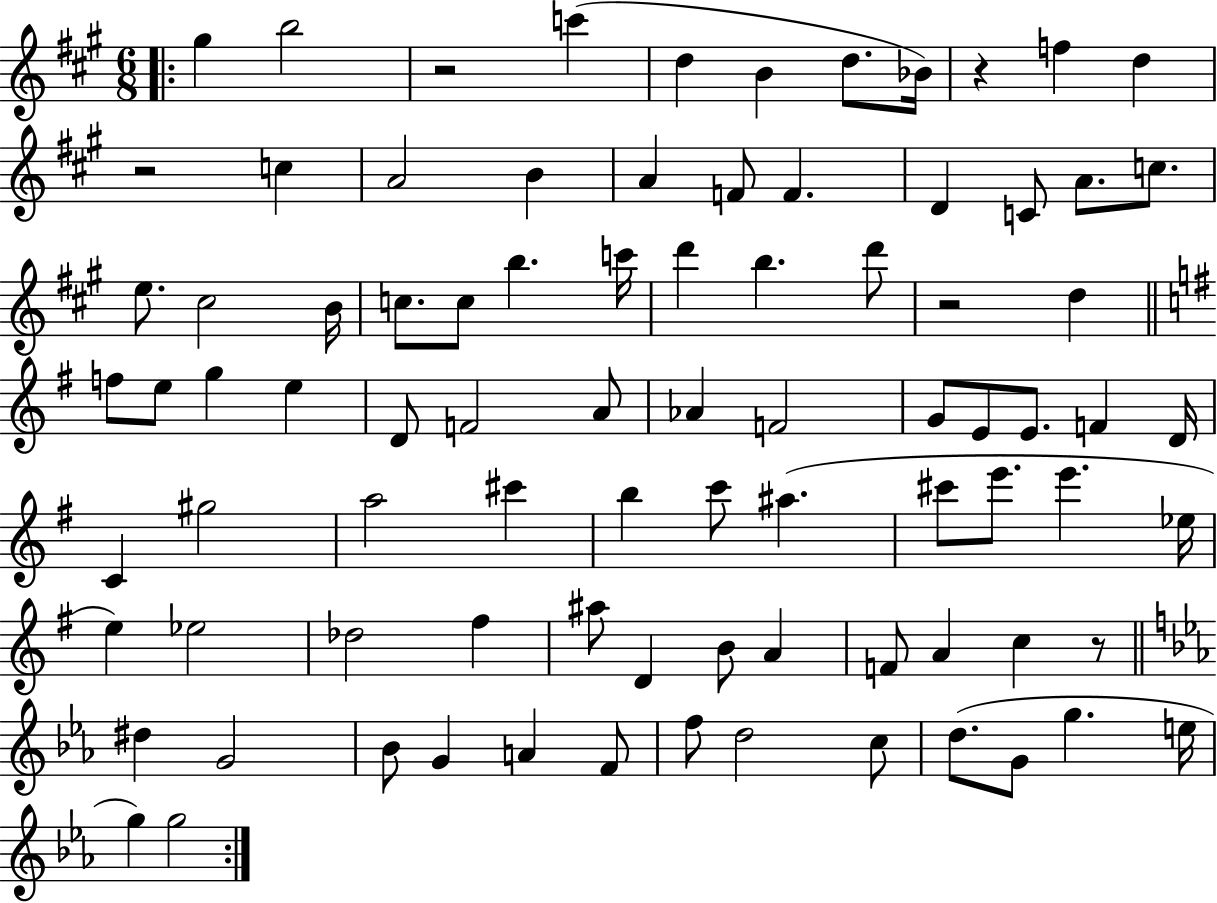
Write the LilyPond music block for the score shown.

{
  \clef treble
  \numericTimeSignature
  \time 6/8
  \key a \major
  \repeat volta 2 { \bar ".|:" gis''4 b''2 | r2 c'''4( | d''4 b'4 d''8. bes'16) | r4 f''4 d''4 | \break r2 c''4 | a'2 b'4 | a'4 f'8 f'4. | d'4 c'8 a'8. c''8. | \break e''8. cis''2 b'16 | c''8. c''8 b''4. c'''16 | d'''4 b''4. d'''8 | r2 d''4 | \break \bar "||" \break \key e \minor f''8 e''8 g''4 e''4 | d'8 f'2 a'8 | aes'4 f'2 | g'8 e'8 e'8. f'4 d'16 | \break c'4 gis''2 | a''2 cis'''4 | b''4 c'''8 ais''4.( | cis'''8 e'''8. e'''4. ees''16 | \break e''4) ees''2 | des''2 fis''4 | ais''8 d'4 b'8 a'4 | f'8 a'4 c''4 r8 | \break \bar "||" \break \key ees \major dis''4 g'2 | bes'8 g'4 a'4 f'8 | f''8 d''2 c''8 | d''8.( g'8 g''4. e''16 | \break g''4) g''2 | }
}